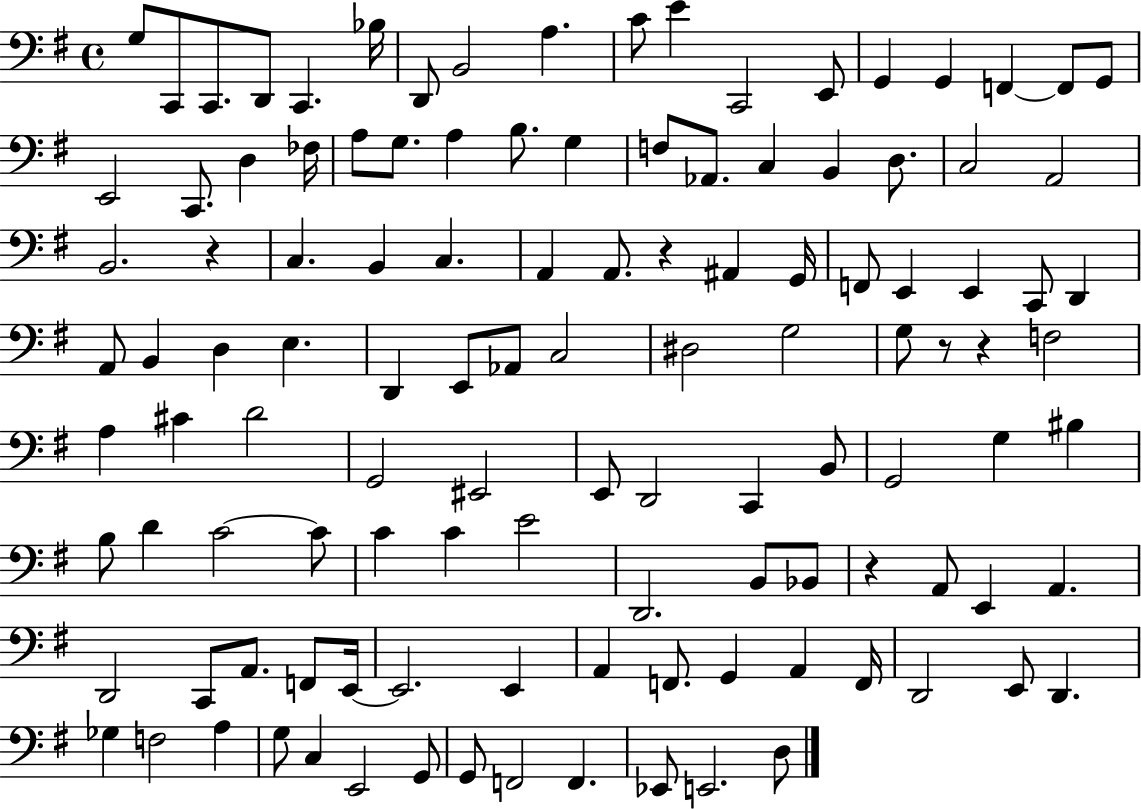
{
  \clef bass
  \time 4/4
  \defaultTimeSignature
  \key g \major
  g8 c,8 c,8. d,8 c,4. bes16 | d,8 b,2 a4. | c'8 e'4 c,2 e,8 | g,4 g,4 f,4~ f,8 g,8 | \break e,2 c,8. d4 fes16 | a8 g8. a4 b8. g4 | f8 aes,8. c4 b,4 d8. | c2 a,2 | \break b,2. r4 | c4. b,4 c4. | a,4 a,8. r4 ais,4 g,16 | f,8 e,4 e,4 c,8 d,4 | \break a,8 b,4 d4 e4. | d,4 e,8 aes,8 c2 | dis2 g2 | g8 r8 r4 f2 | \break a4 cis'4 d'2 | g,2 eis,2 | e,8 d,2 c,4 b,8 | g,2 g4 bis4 | \break b8 d'4 c'2~ c'8 | c'4 c'4 e'2 | d,2. b,8 bes,8 | r4 a,8 e,4 a,4. | \break d,2 c,8 a,8. f,8 e,16~ | e,2. e,4 | a,4 f,8. g,4 a,4 f,16 | d,2 e,8 d,4. | \break ges4 f2 a4 | g8 c4 e,2 g,8 | g,8 f,2 f,4. | ees,8 e,2. d8 | \break \bar "|."
}